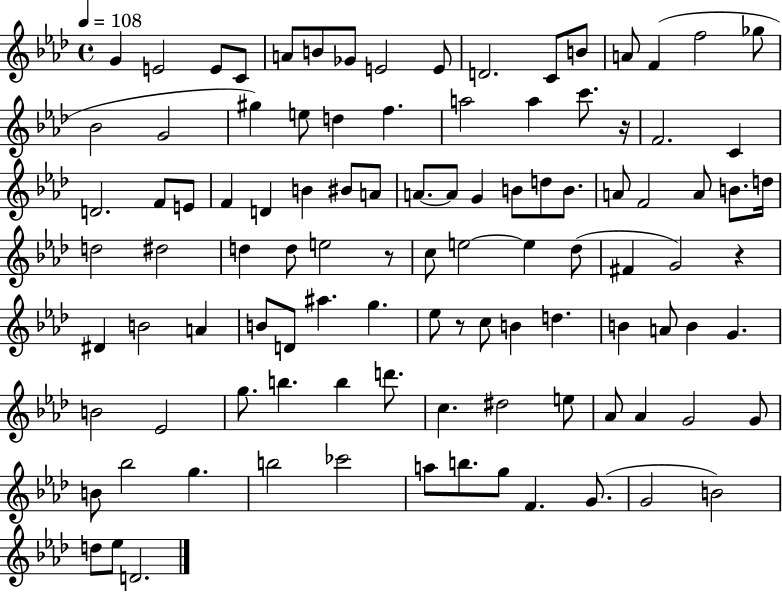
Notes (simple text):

G4/q E4/h E4/e C4/e A4/e B4/e Gb4/e E4/h E4/e D4/h. C4/e B4/e A4/e F4/q F5/h Gb5/e Bb4/h G4/h G#5/q E5/e D5/q F5/q. A5/h A5/q C6/e. R/s F4/h. C4/q D4/h. F4/e E4/e F4/q D4/q B4/q B#4/e A4/e A4/e. A4/e G4/q B4/e D5/e B4/e. A4/e F4/h A4/e B4/e. D5/s D5/h D#5/h D5/q D5/e E5/h R/e C5/e E5/h E5/q Db5/e F#4/q G4/h R/q D#4/q B4/h A4/q B4/e D4/e A#5/q. G5/q. Eb5/e R/e C5/e B4/q D5/q. B4/q A4/e B4/q G4/q. B4/h Eb4/h G5/e. B5/q. B5/q D6/e. C5/q. D#5/h E5/e Ab4/e Ab4/q G4/h G4/e B4/e Bb5/h G5/q. B5/h Cb6/h A5/e B5/e. G5/e F4/q. G4/e. G4/h B4/h D5/e Eb5/e D4/h.